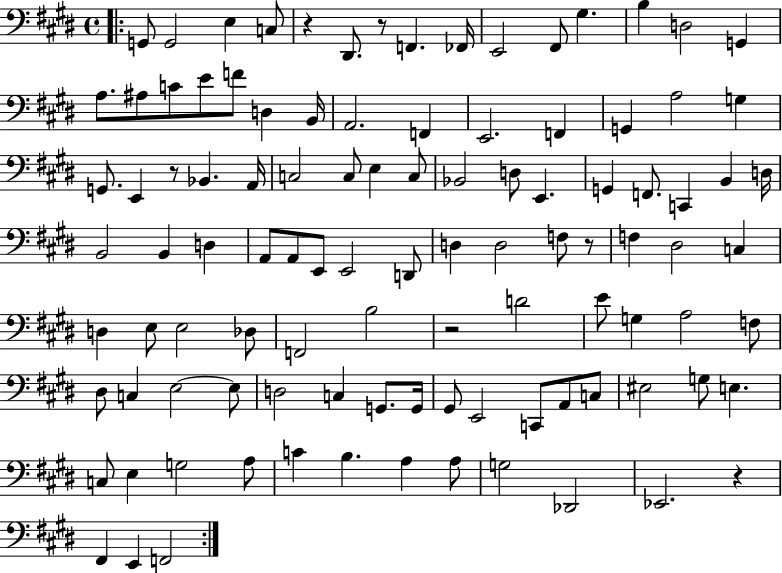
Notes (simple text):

G2/e G2/h E3/q C3/e R/q D#2/e. R/e F2/q. Fb2/s E2/h F#2/e G#3/q. B3/q D3/h G2/q A3/e. A#3/e C4/e E4/e F4/e D3/q B2/s A2/h. F2/q E2/h. F2/q G2/q A3/h G3/q G2/e. E2/q R/e Bb2/q. A2/s C3/h C3/e E3/q C3/e Bb2/h D3/e E2/q. G2/q F2/e. C2/q B2/q D3/s B2/h B2/q D3/q A2/e A2/e E2/e E2/h D2/e D3/q D3/h F3/e R/e F3/q D#3/h C3/q D3/q E3/e E3/h Db3/e F2/h B3/h R/h D4/h E4/e G3/q A3/h F3/e D#3/e C3/q E3/h E3/e D3/h C3/q G2/e. G2/s G#2/e E2/h C2/e A2/e C3/e E#3/h G3/e E3/q. C3/e E3/q G3/h A3/e C4/q B3/q. A3/q A3/e G3/h Db2/h Eb2/h. R/q F#2/q E2/q F2/h